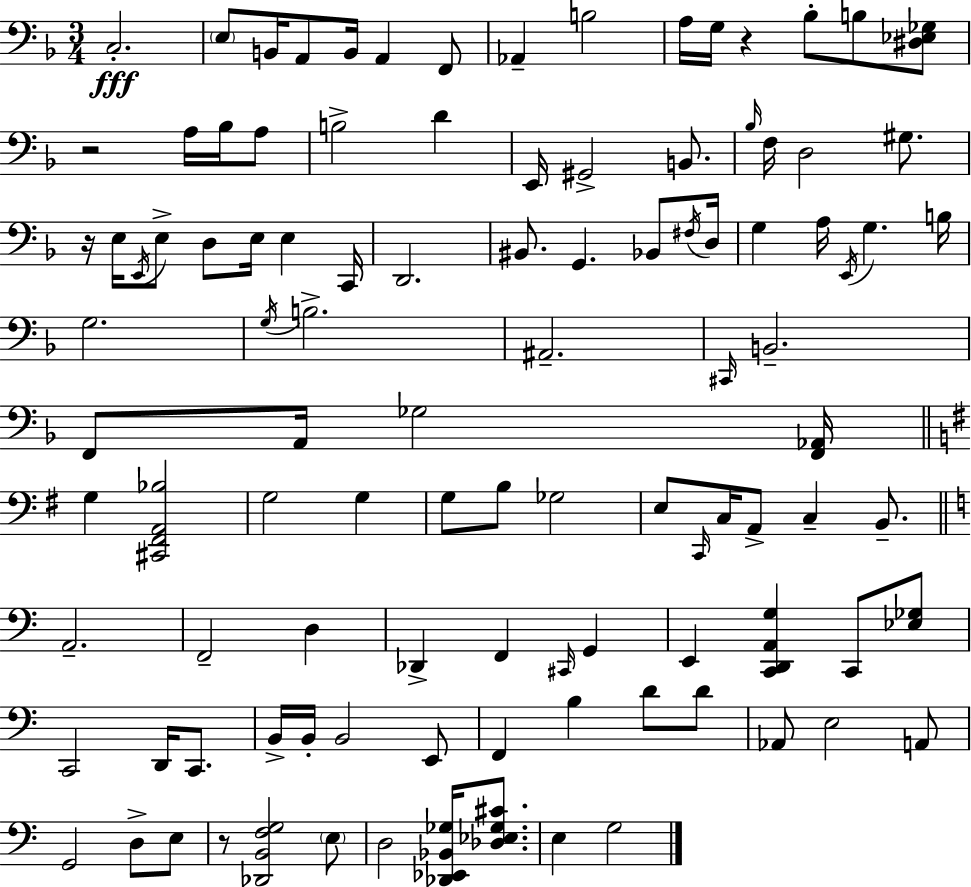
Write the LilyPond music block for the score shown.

{
  \clef bass
  \numericTimeSignature
  \time 3/4
  \key f \major
  c2.-.\fff | \parenthesize e8 b,16 a,8 b,16 a,4 f,8 | aes,4-- b2 | a16 g16 r4 bes8-. b8 <dis ees ges>8 | \break r2 a16 bes16 a8 | b2-> d'4 | e,16 gis,2-> b,8. | \grace { bes16 } f16 d2 gis8. | \break r16 e16 \acciaccatura { e,16 } e8-> d8 e16 e4 c,16 | d,2. | bis,8. g,4. bes,8 \acciaccatura { fis16 } d16 | g4 a16 \acciaccatura { e,16 } g4. b16 | \break g2. | \acciaccatura { g16 } b2.-> | ais,2.-- | \grace { cis,16 } b,2.-- | \break f,8 a,16 ges2 <f, aes,>16 | \bar "||" \break \key g \major g4 <cis, fis, a, bes>2 | g2 g4 | g8 b8 ges2 | e8 \grace { c,16 } c16 a,8-> c4-- b,8.-- | \break \bar "||" \break \key c \major a,2.-- | f,2-- d4 | des,4-> f,4 \grace { cis,16 } g,4 | e,4 <c, d, a, g>4 c,8 <ees ges>8 | \break c,2 d,16 c,8. | b,16-> b,16-. b,2 e,8 | f,4 b4 d'8 d'8 | aes,8 e2 a,8 | \break g,2 d8-> e8 | r8 <des, b, f g>2 \parenthesize e8 | d2 <des, ees, bes, ges>16 <des ees ges cis'>8. | e4 g2 | \break \bar "|."
}